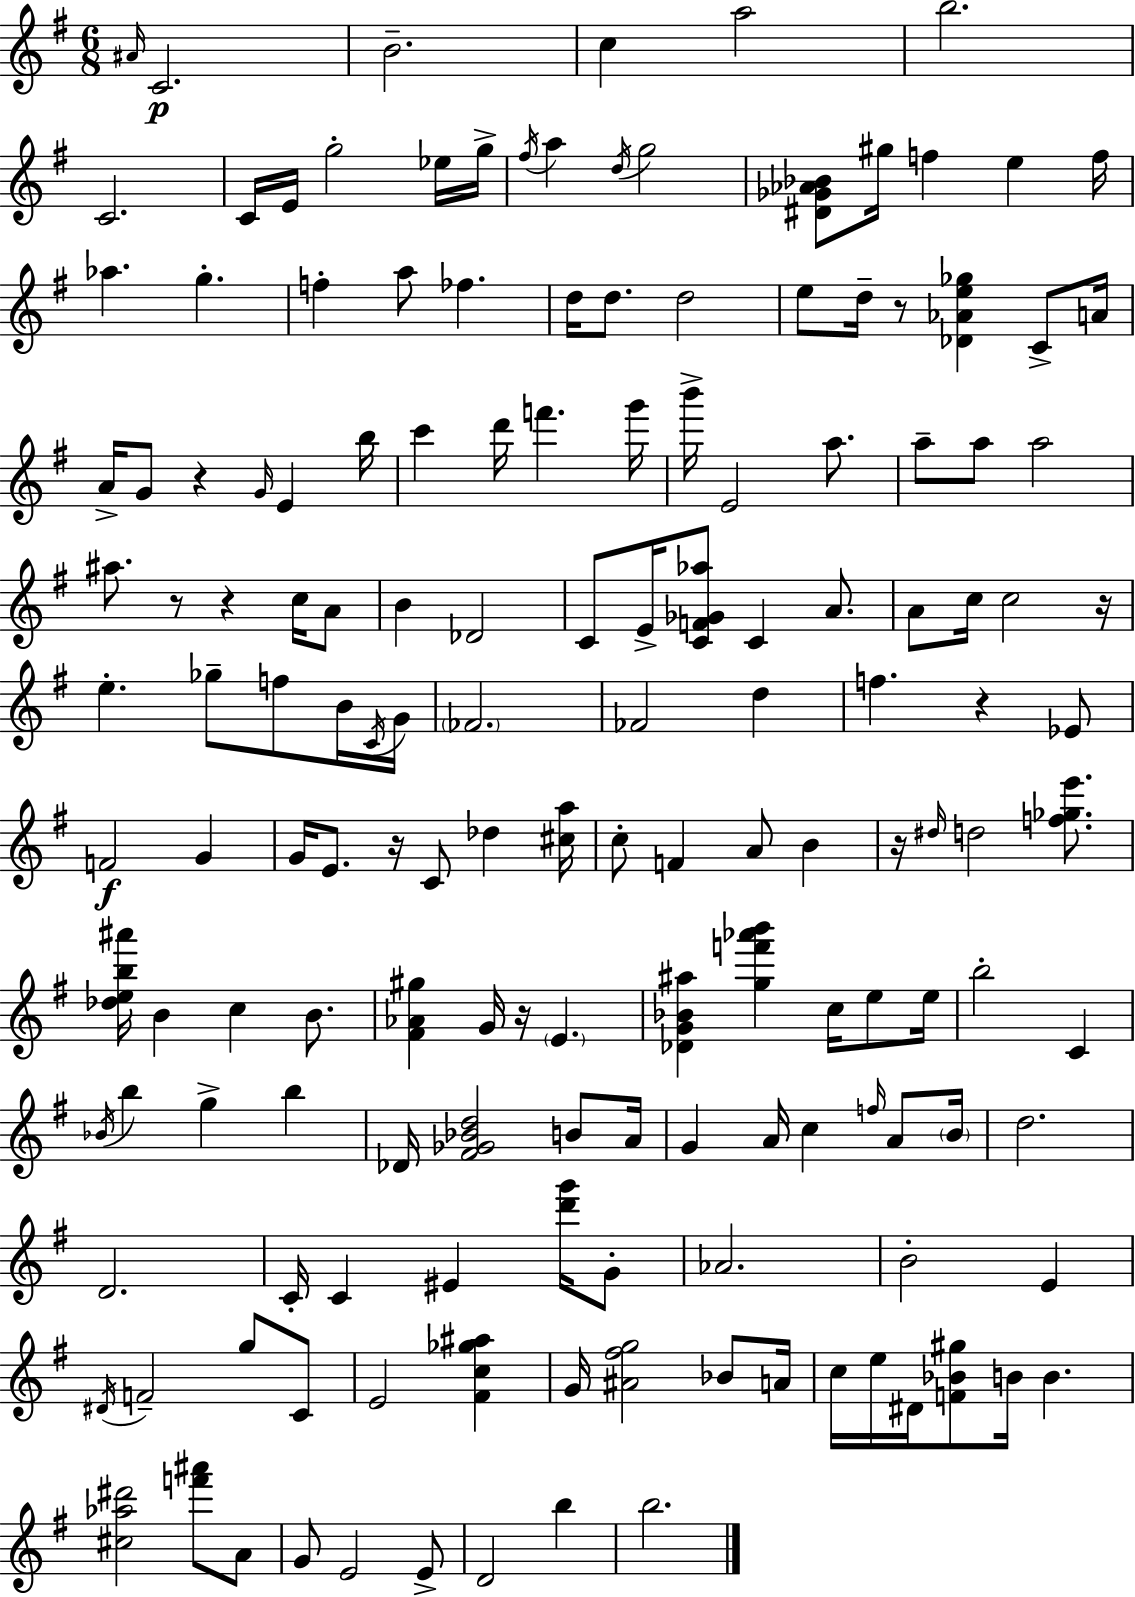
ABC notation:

X:1
T:
M:6/8
L:1/8
K:G
{^A/2} !p!C6 | !tenuto!B6 | c2 a4 | b6 |
C6 | C/2 E/2 .g4 _e/2 !accent!g/2 | {/f/2} a2 {/d/2} g4 | [^D_G_A_B] ^g/2 =f2 e2 =f/2 |
_a3 .g3 | .=f2 a _f3 | d/2 d3/2 d4 | e !tenuto!d/2 z [_D_Ae_g]2 !accent!C =A/2 |
!accent!A/2 G z2 {G/2} E2 b/2 | c'2 d'/2 =f'3 g'/2 | !accent!b'/2 E4 a3/2 | !tenuto!a a a4 |
^a3/2 z z2 c/2 =A | B2 _D4 | C !accent!E/2 [C=F_G_a] C2 =A3/2 | A c/2 c4 z/2 |
.e3 !tenuto!_g =f B/2 {/C/2} =G/2 | _F6 | _F4 d2 | =f3 z2 _E |
!f!=F4 G2 | G/2 E3/2 z/2 C _d2 [^ca]/2 | .c =F2 A B2 | z/2 {^d/2} =d4 [=f_ge']3/2 |
[_deb^a']/2 B2 c2 B3/2 | [F_A^g]2 =G/2 z/2 E3 | [_DG_B^a]2 [g=f'_a'=b']2 c/2 e e/2 | .b4 C2 |
{/_B/2} =b2 !accent!g2 =b2 | _D/2 [F_G_B=d]4 =B A/2 | G2 A/2 c2 {=f/2} A B/2 | d6 |
D6 | .C/2 C2 ^E2 [d'g']/2 .G | _A6 | .B4 E2 |
{/^D/2} !tenuto!=F4 g C | E4 [Fc_g^a]2 | G/2 [^Afg]4 _B =A/2 | c/2 e/2 ^D/2 [=F_B^g] =B/2 =B3 |
[^c_a^d']4 [=f'^a'] =A | G E4 !accent!E | D4 b2 | b6 |]